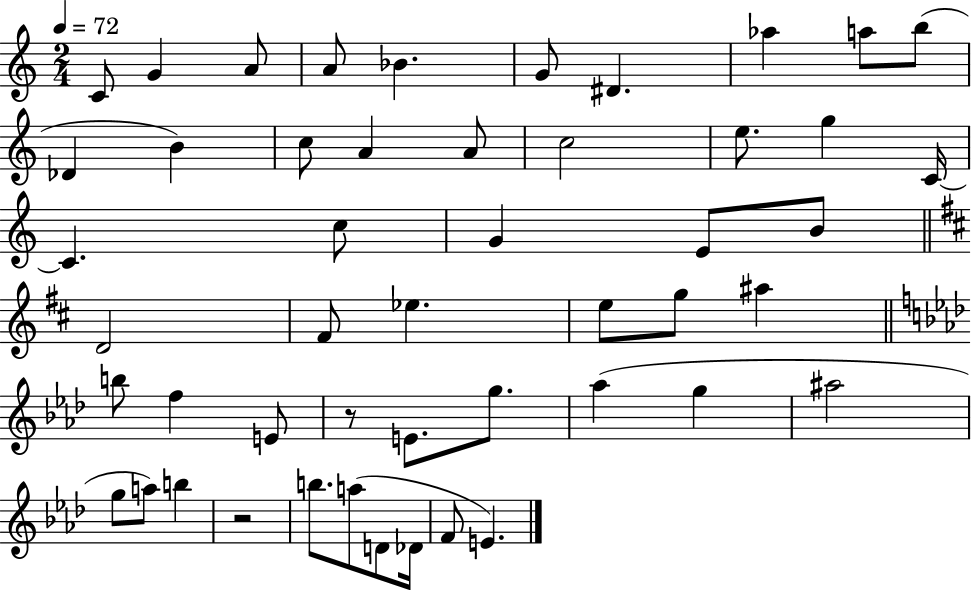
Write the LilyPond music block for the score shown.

{
  \clef treble
  \numericTimeSignature
  \time 2/4
  \key c \major
  \tempo 4 = 72
  c'8 g'4 a'8 | a'8 bes'4. | g'8 dis'4. | aes''4 a''8 b''8( | \break des'4 b'4) | c''8 a'4 a'8 | c''2 | e''8. g''4 c'16~ | \break c'4. c''8 | g'4 e'8 b'8 | \bar "||" \break \key d \major d'2 | fis'8 ees''4. | e''8 g''8 ais''4 | \bar "||" \break \key aes \major b''8 f''4 e'8 | r8 e'8. g''8. | aes''4( g''4 | ais''2 | \break g''8 a''8) b''4 | r2 | b''8. a''8( d'8 des'16 | f'8 e'4.) | \break \bar "|."
}